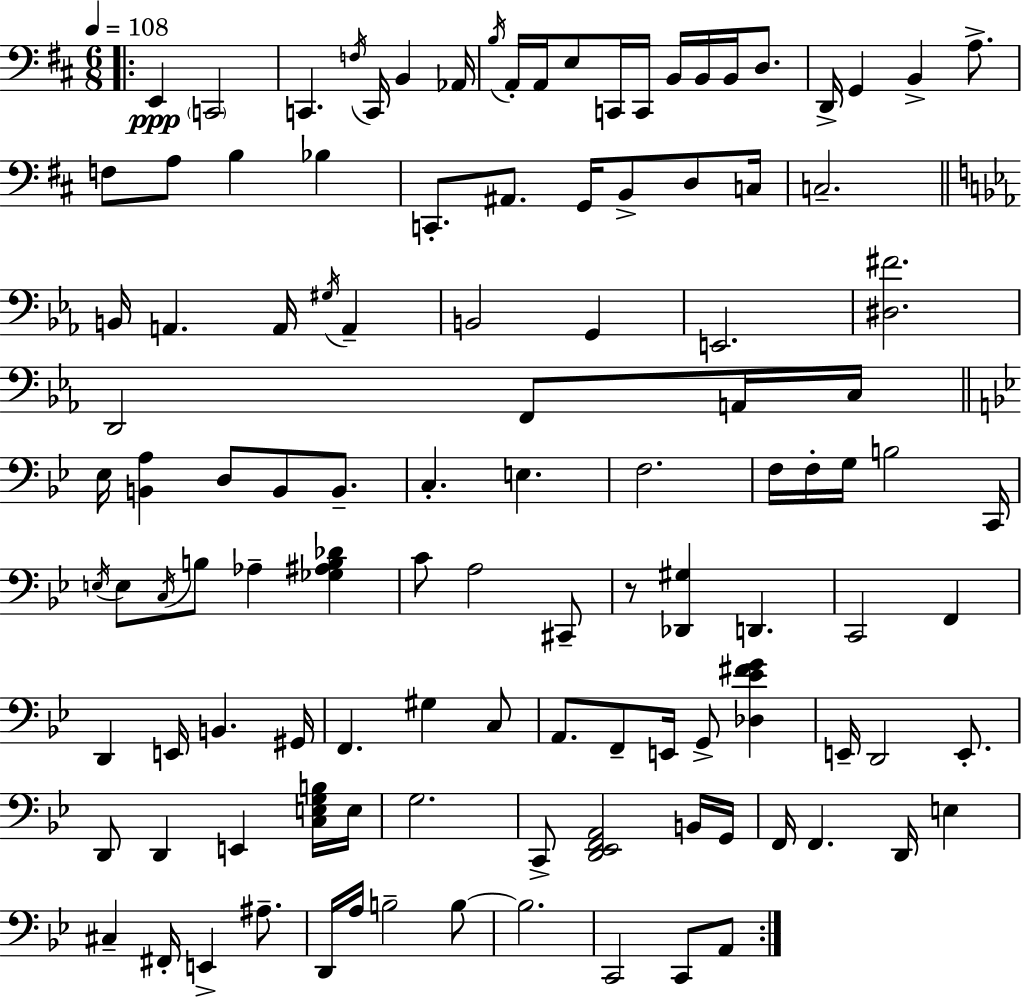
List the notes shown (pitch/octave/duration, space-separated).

E2/q C2/h C2/q. {F3/s} C2/s B2/q Ab2/s {B3/s} A2/s A2/s E3/e C2/s C2/s B2/s B2/s B2/s D3/e. D2/s G2/q B2/q A3/e. F3/e A3/e B3/q Bb3/q C2/e. A#2/e. G2/s B2/e D3/e C3/s C3/h. B2/s A2/q. A2/s {G#3/s} A2/q B2/h G2/q E2/h. [D#3,F#4]/h. D2/h F2/e A2/s C3/s Eb3/s [B2,A3]/q D3/e B2/e B2/e. C3/q. E3/q. F3/h. F3/s F3/s G3/s B3/h C2/s {E3/s} E3/e {C3/s} B3/e Ab3/q [Gb3,A#3,B3,Db4]/q C4/e A3/h C#2/e R/e [Db2,G#3]/q D2/q. C2/h F2/q D2/q E2/s B2/q. G#2/s F2/q. G#3/q C3/e A2/e. F2/e E2/s G2/e [Db3,Eb4,F#4,G4]/q E2/s D2/h E2/e. D2/e D2/q E2/q [C3,E3,G3,B3]/s E3/s G3/h. C2/e [D2,Eb2,F2,A2]/h B2/s G2/s F2/s F2/q. D2/s E3/q C#3/q F#2/s E2/q A#3/e. D2/s A3/s B3/h B3/e B3/h. C2/h C2/e A2/e